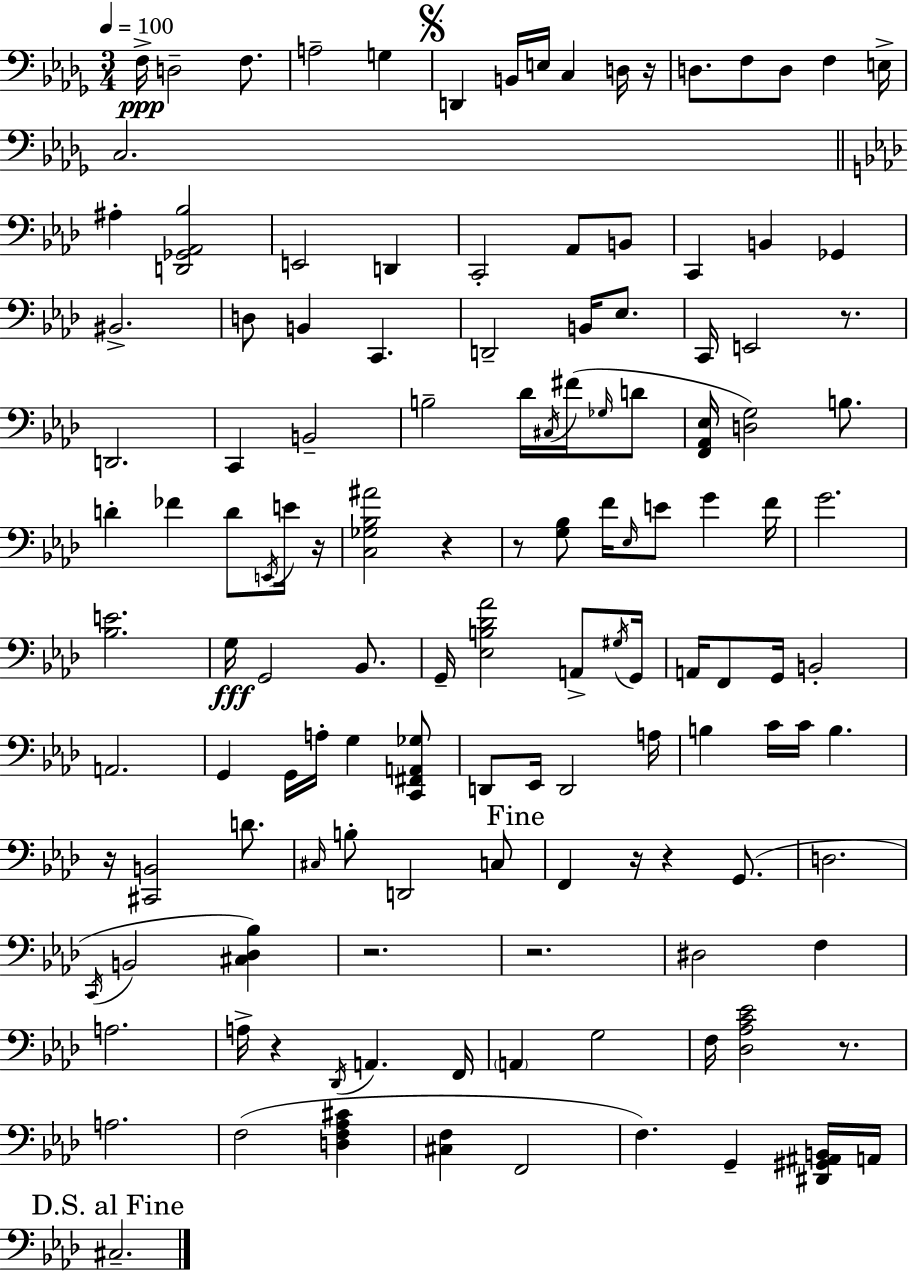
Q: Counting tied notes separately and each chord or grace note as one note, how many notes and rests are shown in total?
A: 132